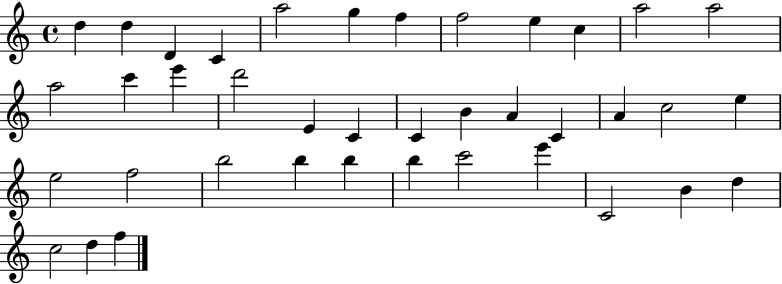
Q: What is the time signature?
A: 4/4